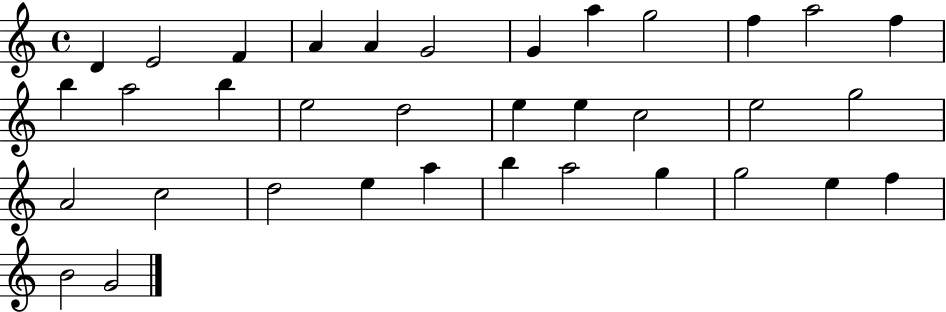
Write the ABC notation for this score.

X:1
T:
M:C
L:1/8
K:C
D2 E4 F2 | A2 A2 G4 | G2 a2 g4 | f2 a4 f2 |
b2 a4 b2 | e4 d4 | e2 e2 c4 | e4 g4 |
A4 c4 | d4 e2 a2 | b2 a4 g2 | g4 e2 f2 |
B4 G4 |]